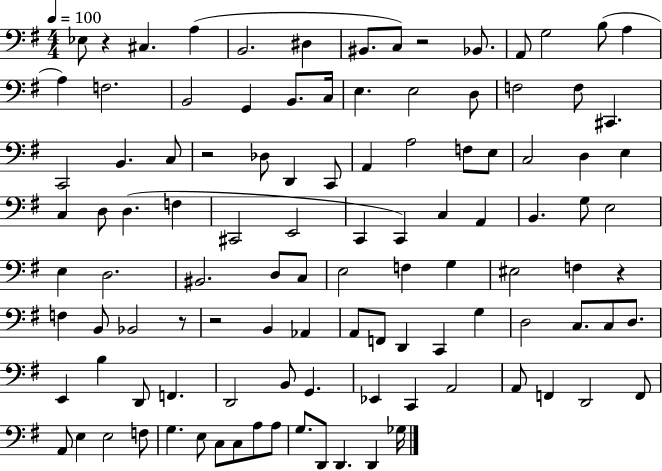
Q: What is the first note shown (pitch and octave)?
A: Eb3